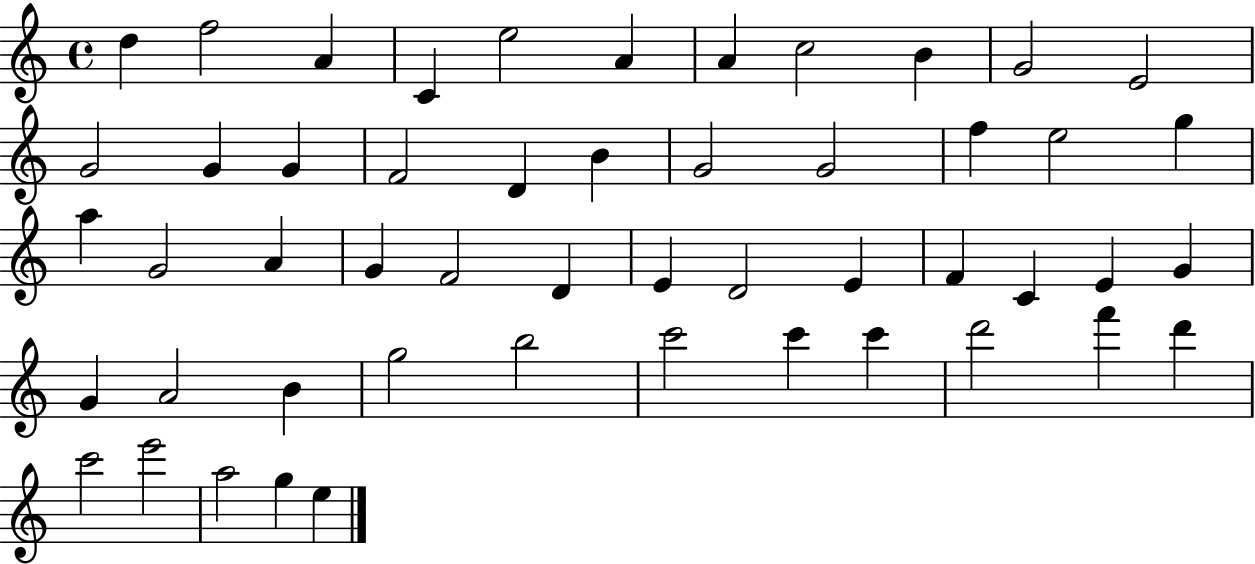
X:1
T:
M:C
L:1/8
K:C
d2 f4 A2 | C2 e4 A2 | A2 c4 B2 | G4 E4 |
G4 G2 G2 | F4 D2 B2 | G4 G4 | f2 e4 g2 |
a2 G4 A2 | G2 F4 D2 | E2 D4 E2 | F2 C2 E2 G2 |
G2 A4 B2 | g4 b4 | c'4 c'2 c'2 | d'4 f'2 d'2 |
c'4 e'4 | a4 g2 e2 |]